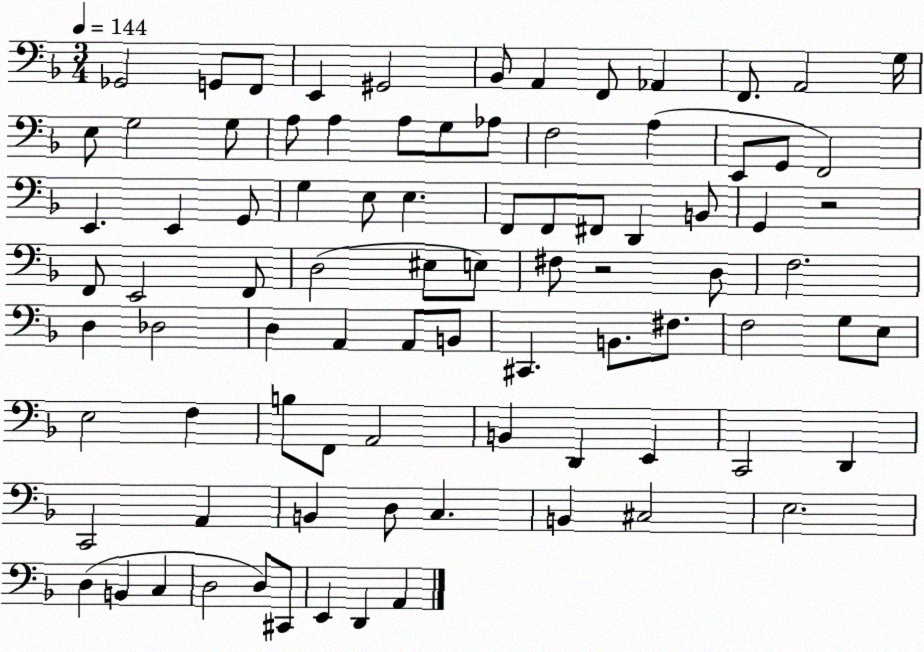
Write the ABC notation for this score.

X:1
T:
M:3/4
L:1/8
Q:1/4=144
K:F clef=bass
_G,,4 =G,, F,, | E,,2 ^G,,4 | B,, A,,2 F,, _A,,2 | F,,3/2 A,,4 G,/2 |
E, G,4 G, | A, A,2 A, G, _A, | F,4 (A,2 | E,, G,, F,,4) |
E,,3 E,,2 G,, | G,2 E, E,3 | F,, F,, ^F,, D,,2 =B,, | G,,2 z4 |
F,, E,,4 F,, | (D,4 ^E, =E,) | ^F, z4 D, | F,6 |
D,2 _D,4 | D,2 A,,2 A,, =B,, | ^C,,3 =B,,3/2 ^F,3/2 | F,4 G, E, |
E,4 F,2 | =B, F,, A,,4 | =B,,2 D,,2 E,,2 | C,,4 D,,2 |
C,,4 A,,2 | =B,,2 D, C,3 | =B,,2 ^C,4 | E,6 |
(D,2 =B,,2 C,2 | D,4 D,) ^C,, | E,,2 D,,2 A,,2 |]